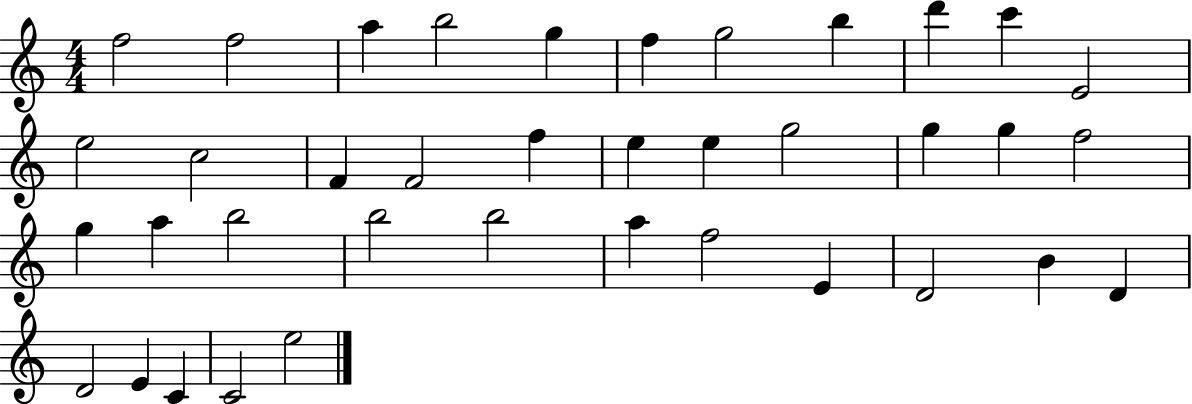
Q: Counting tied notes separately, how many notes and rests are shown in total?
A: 38